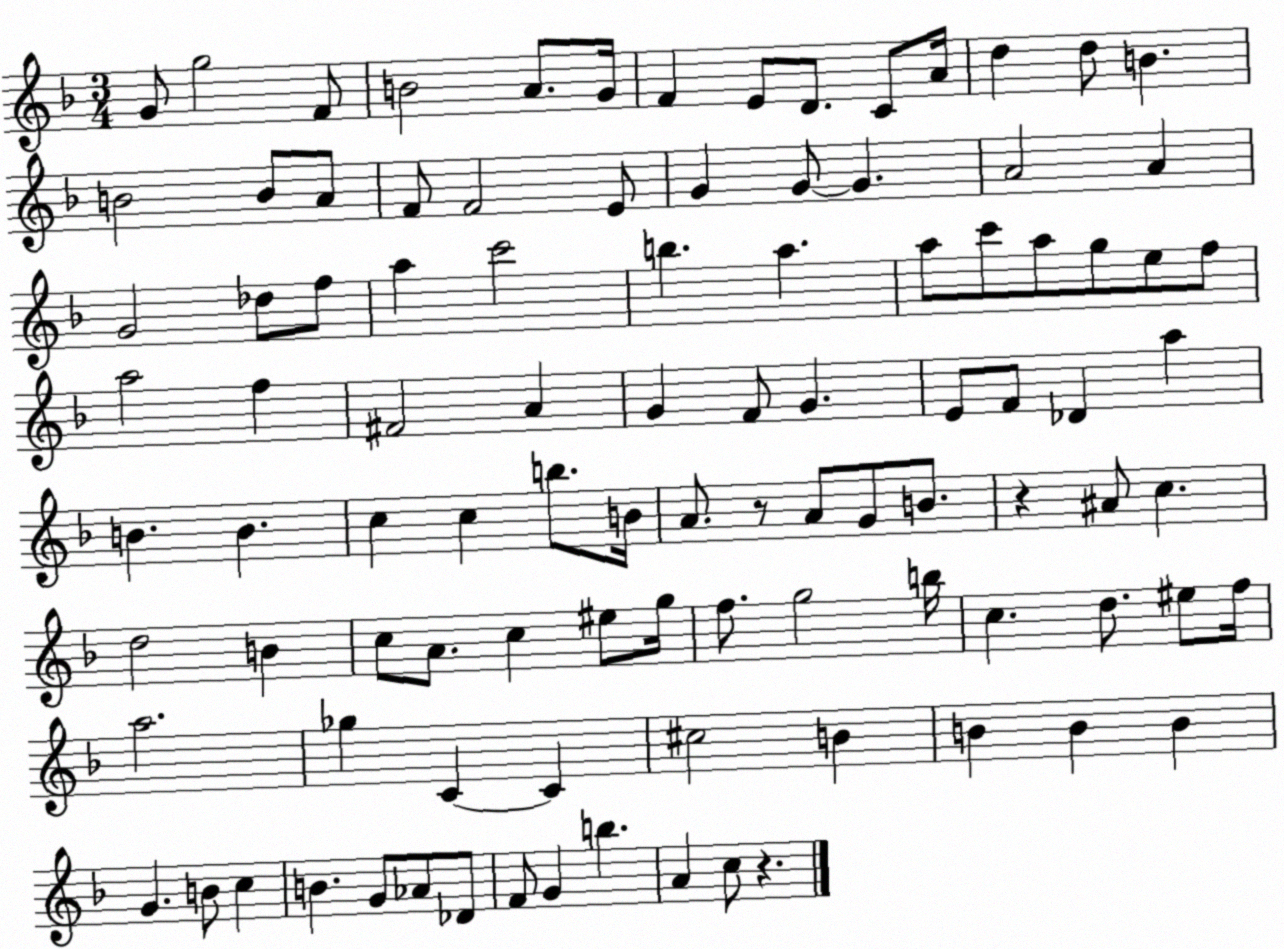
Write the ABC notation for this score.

X:1
T:
M:3/4
L:1/8
K:F
G g4 F | =B4 A3/2 G/2 | F2 E D3/2 C A/2 | d2 d =B3 |
=B4 =B A | F F4 E | G2 G- G3 | A4 A2 |
G4 _d f | a2 c'4 | =b3 a3 | a c' a g e f |
a4 f2 | ^F4 A2 | G2 F G3 | E F _D2 a2 |
=B3 =B3 | c2 c2 =b3/2 =B/2 | A3/2 z A G =B3/2 | z2 ^A c3 |
d4 =B2 | c A3/2 c2 ^e g/2 | f3/2 g4 =b/2 | c3 d3/2 ^e f/2 |
a6 | _g2 C2- C2 | ^c4 =B2 | =B2 =B2 =B2 |
G3 =B c2 | =B3 G _A _D | F G2 =b3 | A2 c z3 |]